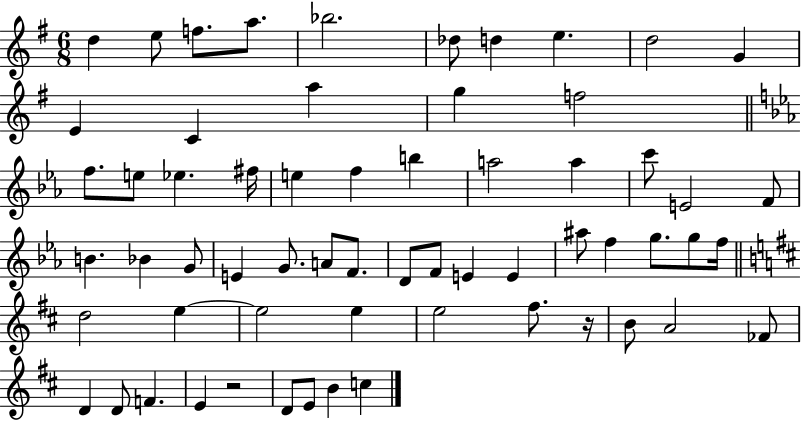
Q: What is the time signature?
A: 6/8